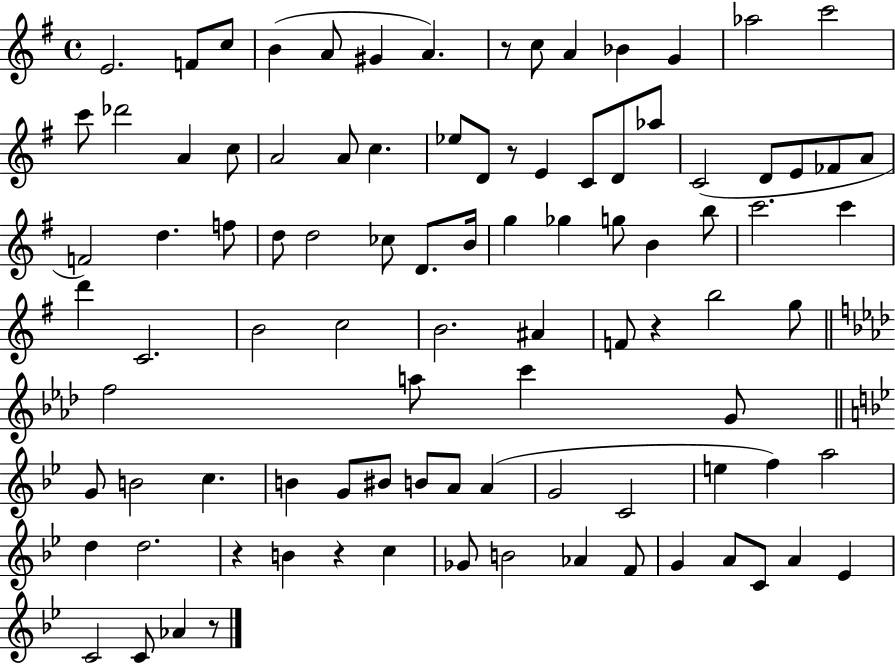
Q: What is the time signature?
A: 4/4